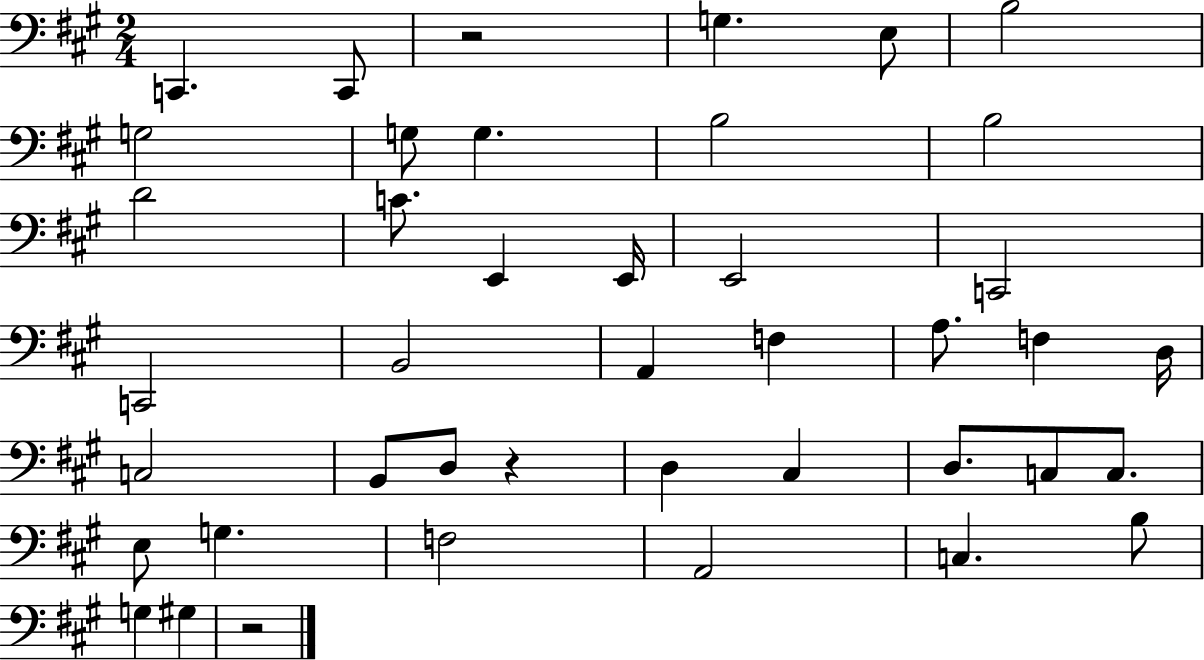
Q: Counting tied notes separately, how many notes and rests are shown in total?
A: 42